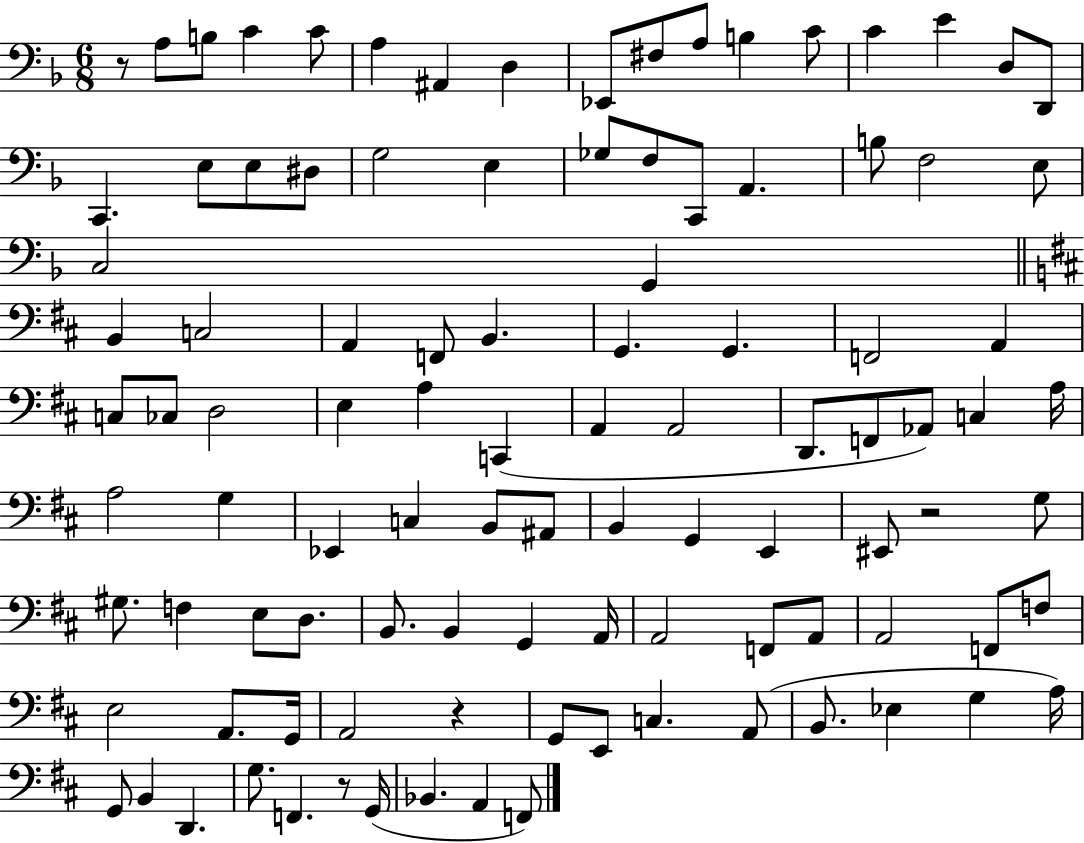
R/e A3/e B3/e C4/q C4/e A3/q A#2/q D3/q Eb2/e F#3/e A3/e B3/q C4/e C4/q E4/q D3/e D2/e C2/q. E3/e E3/e D#3/e G3/h E3/q Gb3/e F3/e C2/e A2/q. B3/e F3/h E3/e C3/h G2/q B2/q C3/h A2/q F2/e B2/q. G2/q. G2/q. F2/h A2/q C3/e Cb3/e D3/h E3/q A3/q C2/q A2/q A2/h D2/e. F2/e Ab2/e C3/q A3/s A3/h G3/q Eb2/q C3/q B2/e A#2/e B2/q G2/q E2/q E#2/e R/h G3/e G#3/e. F3/q E3/e D3/e. B2/e. B2/q G2/q A2/s A2/h F2/e A2/e A2/h F2/e F3/e E3/h A2/e. G2/s A2/h R/q G2/e E2/e C3/q. A2/e B2/e. Eb3/q G3/q A3/s G2/e B2/q D2/q. G3/e. F2/q. R/e G2/s Bb2/q. A2/q F2/e